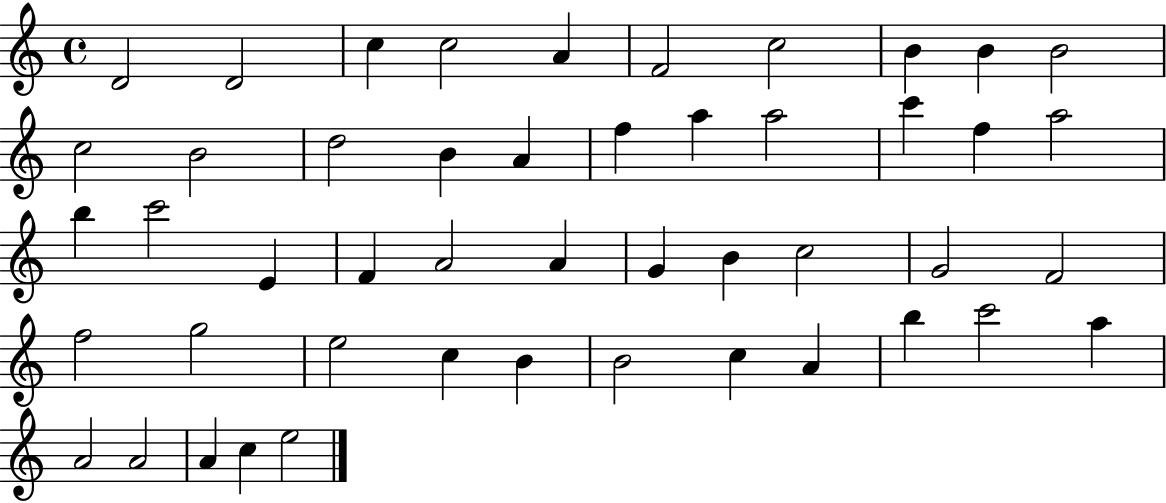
D4/h D4/h C5/q C5/h A4/q F4/h C5/h B4/q B4/q B4/h C5/h B4/h D5/h B4/q A4/q F5/q A5/q A5/h C6/q F5/q A5/h B5/q C6/h E4/q F4/q A4/h A4/q G4/q B4/q C5/h G4/h F4/h F5/h G5/h E5/h C5/q B4/q B4/h C5/q A4/q B5/q C6/h A5/q A4/h A4/h A4/q C5/q E5/h